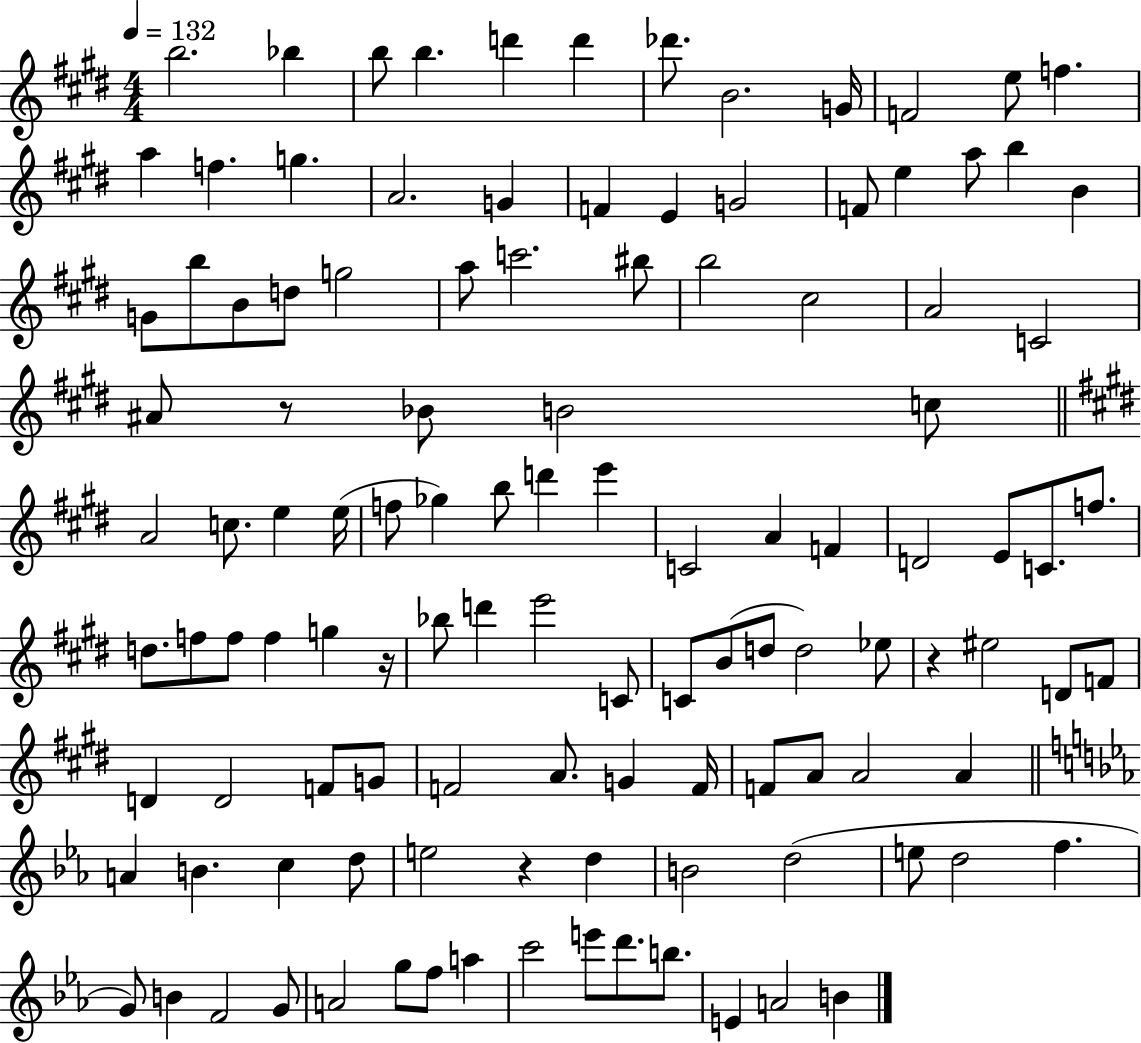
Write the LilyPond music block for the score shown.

{
  \clef treble
  \numericTimeSignature
  \time 4/4
  \key e \major
  \tempo 4 = 132
  b''2. bes''4 | b''8 b''4. d'''4 d'''4 | des'''8. b'2. g'16 | f'2 e''8 f''4. | \break a''4 f''4. g''4. | a'2. g'4 | f'4 e'4 g'2 | f'8 e''4 a''8 b''4 b'4 | \break g'8 b''8 b'8 d''8 g''2 | a''8 c'''2. bis''8 | b''2 cis''2 | a'2 c'2 | \break ais'8 r8 bes'8 b'2 c''8 | \bar "||" \break \key e \major a'2 c''8. e''4 e''16( | f''8 ges''4) b''8 d'''4 e'''4 | c'2 a'4 f'4 | d'2 e'8 c'8. f''8. | \break d''8. f''8 f''8 f''4 g''4 r16 | bes''8 d'''4 e'''2 c'8 | c'8 b'8( d''8 d''2) ees''8 | r4 eis''2 d'8 f'8 | \break d'4 d'2 f'8 g'8 | f'2 a'8. g'4 f'16 | f'8 a'8 a'2 a'4 | \bar "||" \break \key ees \major a'4 b'4. c''4 d''8 | e''2 r4 d''4 | b'2 d''2( | e''8 d''2 f''4. | \break g'8) b'4 f'2 g'8 | a'2 g''8 f''8 a''4 | c'''2 e'''8 d'''8. b''8. | e'4 a'2 b'4 | \break \bar "|."
}